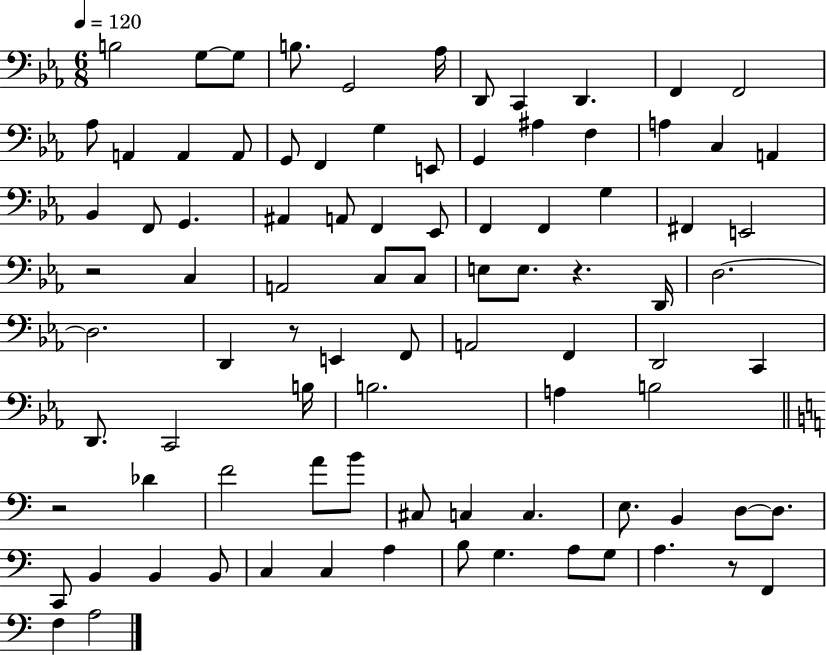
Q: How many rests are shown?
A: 5